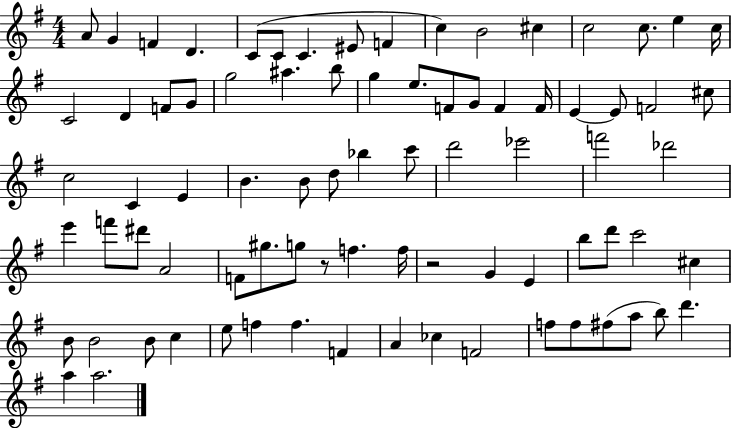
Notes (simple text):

A4/e G4/q F4/q D4/q. C4/e C4/e C4/q. E#4/e F4/q C5/q B4/h C#5/q C5/h C5/e. E5/q C5/s C4/h D4/q F4/e G4/e G5/h A#5/q. B5/e G5/q E5/e. F4/e G4/e F4/q F4/s E4/q E4/e F4/h C#5/e C5/h C4/q E4/q B4/q. B4/e D5/e Bb5/q C6/e D6/h Eb6/h F6/h Db6/h E6/q F6/e D#6/e A4/h F4/e G#5/e. G5/e R/e F5/q. F5/s R/h G4/q E4/q B5/e D6/e C6/h C#5/q B4/e B4/h B4/e C5/q E5/e F5/q F5/q. F4/q A4/q Cb5/q F4/h F5/e F5/e F#5/e A5/e B5/e D6/q. A5/q A5/h.